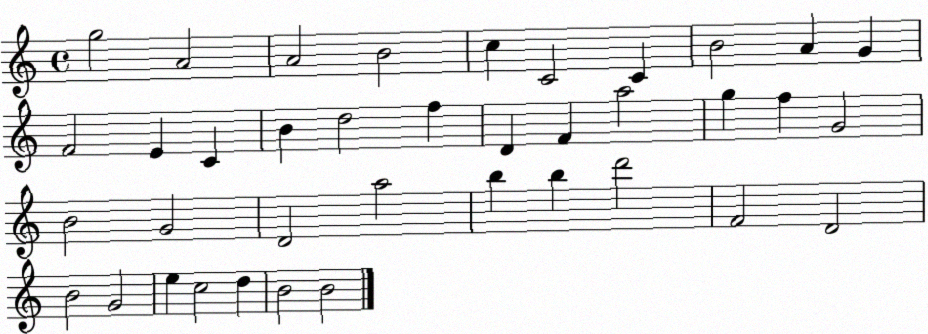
X:1
T:
M:C
L:1/8
K:C
g4 A4 | A4 B4 | c2 C4 C2 | B4 A2 G2 |
F4 E2 C2 | B2 d4 f2 | D2 F2 a4 | g2 f2 G4 |
B4 G4 | D4 a4 | b2 b2 d'4 | F4 D4 |
B4 G4 | e2 c4 d2 | B4 B4 |]